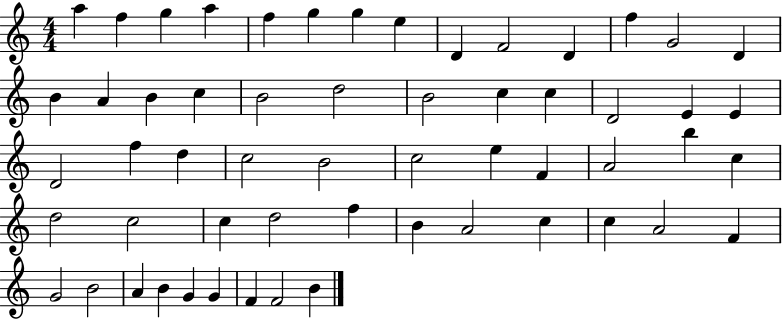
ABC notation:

X:1
T:
M:4/4
L:1/8
K:C
a2 f2 g2 a2 | f2 g2 g2 e2 | D2 F4 D2 | f2 G4 D2 |
B2 A2 B2 c2 | B4 d4 | B4 c2 c2 | D4 E2 E2 |
D4 f2 d2 | c4 B4 | c4 e2 F2 | A4 b2 c2 |
d4 c4 | c2 d4 f2 | B2 A4 c2 | c2 A4 F2 |
G4 B4 | A2 B2 G2 G2 | F2 F4 B2 |]